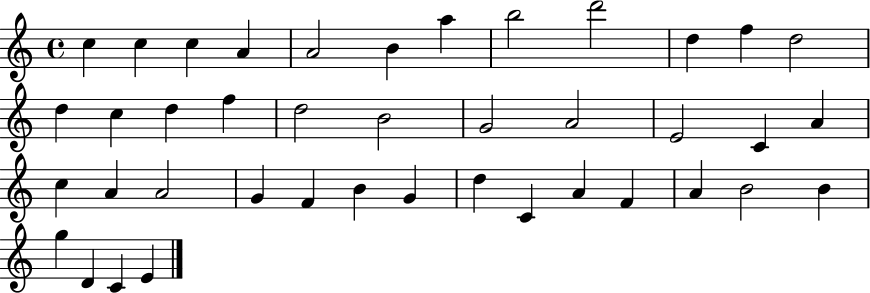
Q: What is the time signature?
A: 4/4